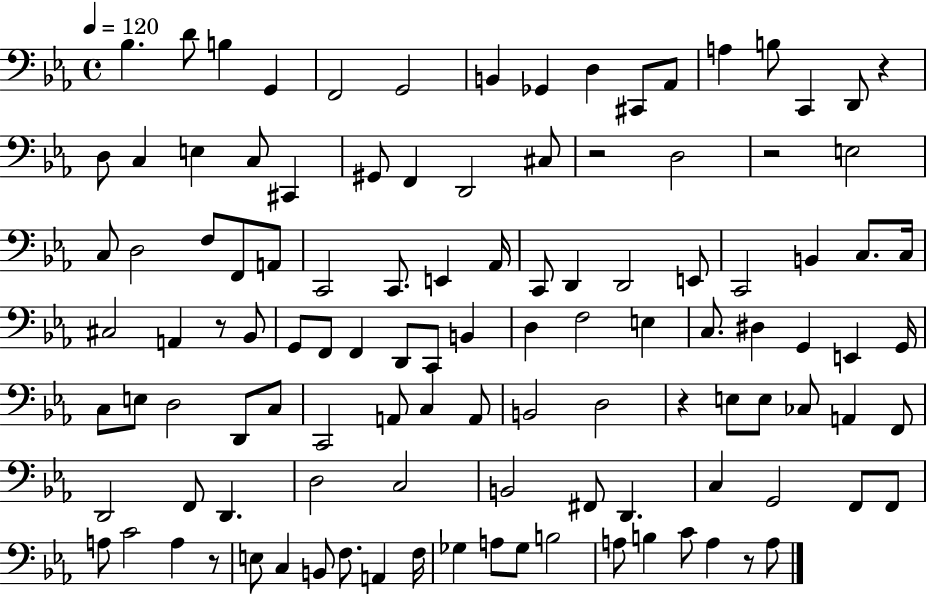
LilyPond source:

{
  \clef bass
  \time 4/4
  \defaultTimeSignature
  \key ees \major
  \tempo 4 = 120
  bes4. d'8 b4 g,4 | f,2 g,2 | b,4 ges,4 d4 cis,8 aes,8 | a4 b8 c,4 d,8 r4 | \break d8 c4 e4 c8 cis,4 | gis,8 f,4 d,2 cis8 | r2 d2 | r2 e2 | \break c8 d2 f8 f,8 a,8 | c,2 c,8. e,4 aes,16 | c,8 d,4 d,2 e,8 | c,2 b,4 c8. c16 | \break cis2 a,4 r8 bes,8 | g,8 f,8 f,4 d,8 c,8 b,4 | d4 f2 e4 | c8. dis4 g,4 e,4 g,16 | \break c8 e8 d2 d,8 c8 | c,2 a,8 c4 a,8 | b,2 d2 | r4 e8 e8 ces8 a,4 f,8 | \break d,2 f,8 d,4. | d2 c2 | b,2 fis,8 d,4. | c4 g,2 f,8 f,8 | \break a8 c'2 a4 r8 | e8 c4 b,8 f8. a,4 f16 | ges4 a8 ges8 b2 | a8 b4 c'8 a4 r8 a8 | \break \bar "|."
}